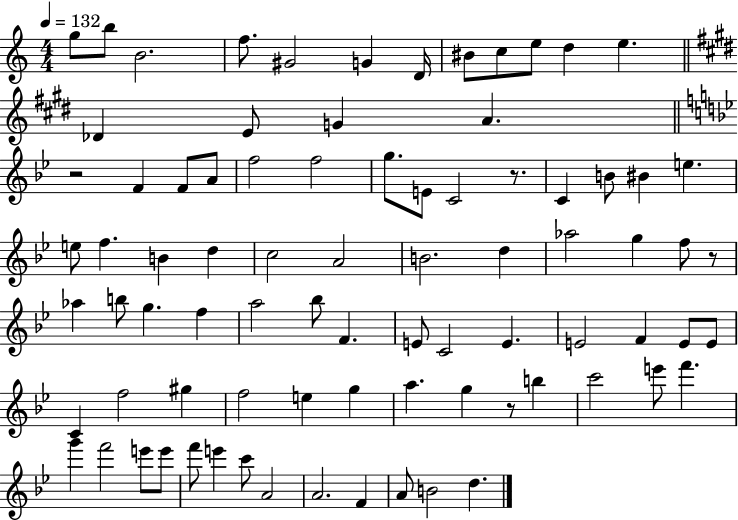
{
  \clef treble
  \numericTimeSignature
  \time 4/4
  \key c \major
  \tempo 4 = 132
  g''8 b''8 b'2. | f''8. gis'2 g'4 d'16 | bis'8 c''8 e''8 d''4 e''4. | \bar "||" \break \key e \major des'4 e'8 g'4 a'4. | \bar "||" \break \key bes \major r2 f'4 f'8 a'8 | f''2 f''2 | g''8. e'8 c'2 r8. | c'4 b'8 bis'4 e''4. | \break e''8 f''4. b'4 d''4 | c''2 a'2 | b'2. d''4 | aes''2 g''4 f''8 r8 | \break aes''4 b''8 g''4. f''4 | a''2 bes''8 f'4. | e'8 c'2 e'4. | e'2 f'4 e'8 e'8 | \break c'4 f''2 gis''4 | f''2 e''4 g''4 | a''4. g''4 r8 b''4 | c'''2 e'''8 f'''4. | \break g'''4 f'''2 e'''8 e'''8 | f'''8 e'''4 c'''8 a'2 | a'2. f'4 | a'8 b'2 d''4. | \break \bar "|."
}